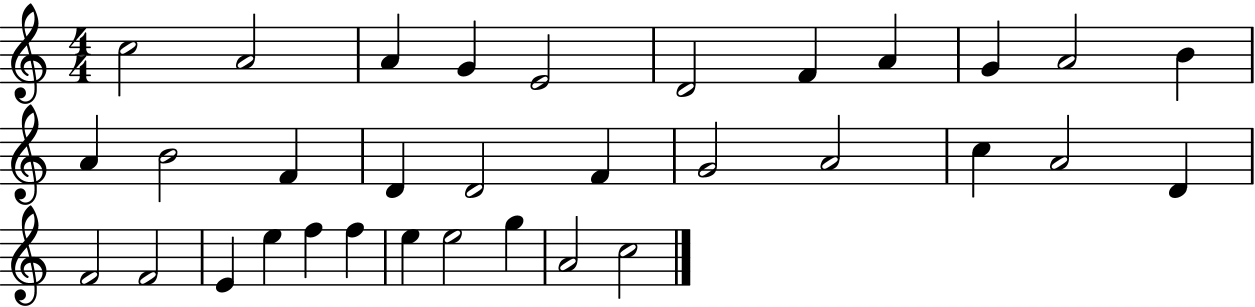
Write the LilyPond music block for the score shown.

{
  \clef treble
  \numericTimeSignature
  \time 4/4
  \key c \major
  c''2 a'2 | a'4 g'4 e'2 | d'2 f'4 a'4 | g'4 a'2 b'4 | \break a'4 b'2 f'4 | d'4 d'2 f'4 | g'2 a'2 | c''4 a'2 d'4 | \break f'2 f'2 | e'4 e''4 f''4 f''4 | e''4 e''2 g''4 | a'2 c''2 | \break \bar "|."
}